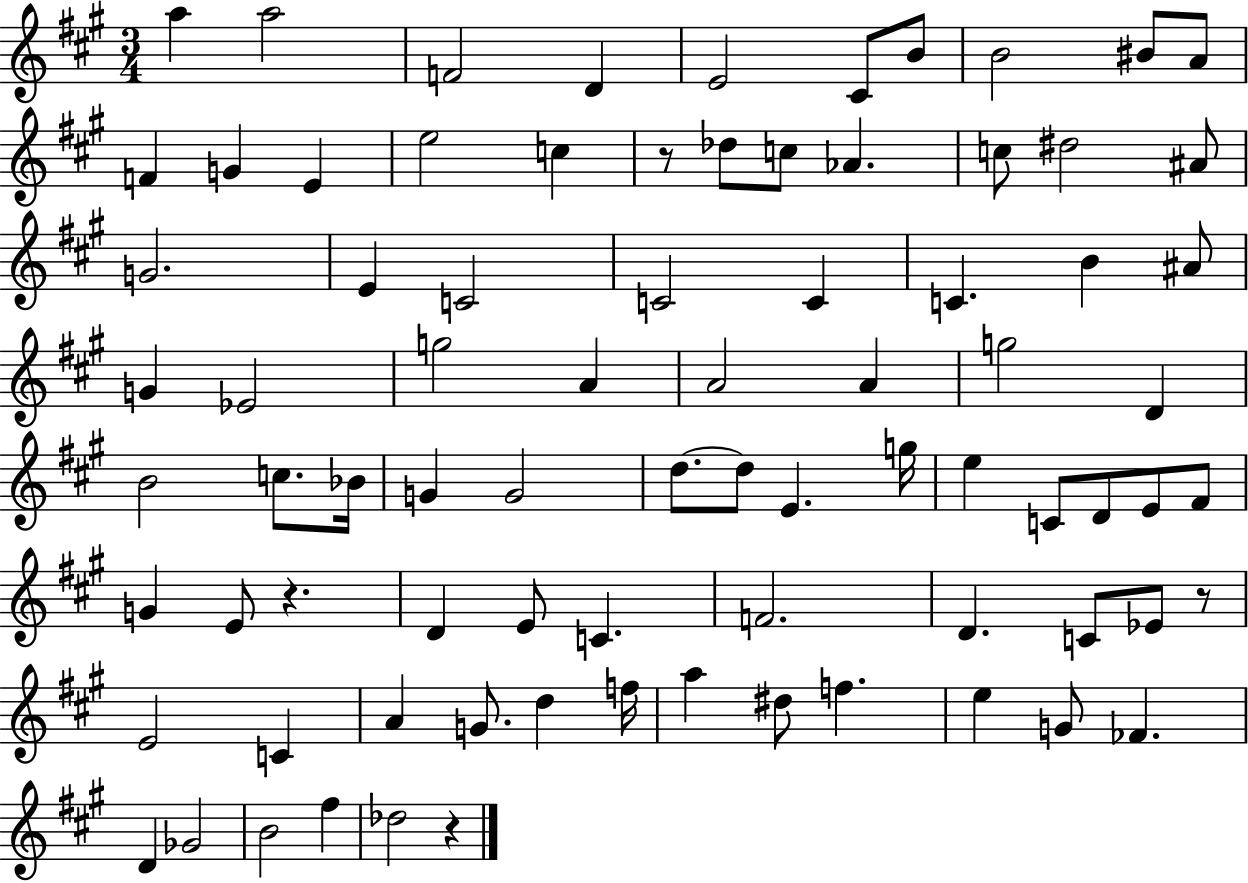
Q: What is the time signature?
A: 3/4